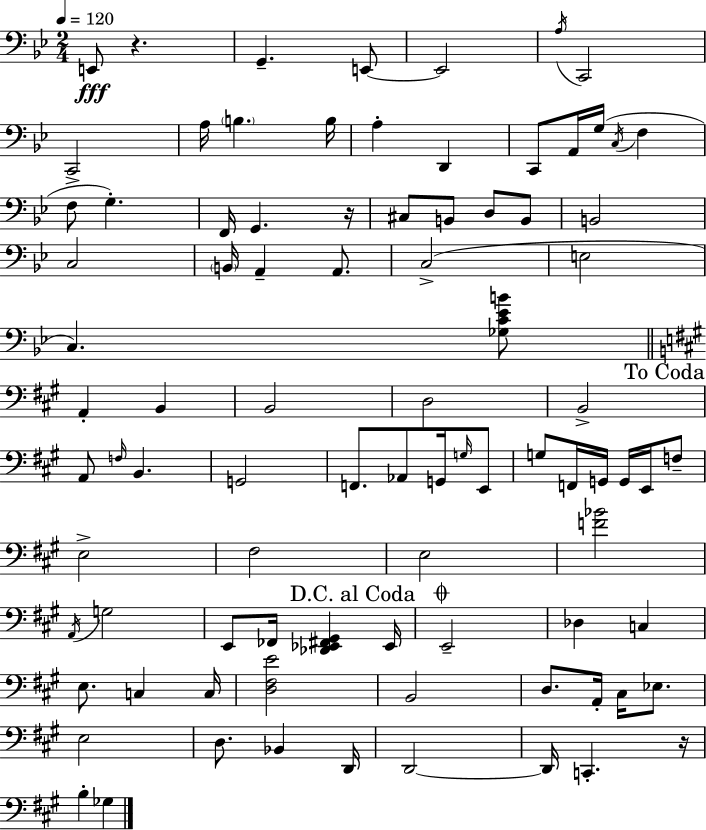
{
  \clef bass
  \numericTimeSignature
  \time 2/4
  \key g \minor
  \tempo 4 = 120
  e,8\fff r4. | g,4.-- e,8~ | e,2 | \acciaccatura { a16 } c,2 | \break c,2-> | a16 \parenthesize b4. b16 | a4-. d,4 | c,8 a,16 g16( \acciaccatura { c16 } f4 | \break f8 g4.-.) | f,16 g,4. r16 | cis8 b,8 d8 b,8 | b,2 | \break c2 | \parenthesize b,16 a,4-- a,8. | c2->( | e2 | \break c4.) <ges c' ees' b'>8 | \bar "||" \break \key a \major a,4-. b,4 | b,2 | d2 | b,2-> | \break \once \override Score.RehearsalMark.break-visibility = #begin-of-line-invisible \once \override Score.RehearsalMark.self-alignment-X = #RIGHT \mark "To Coda" a,8 \grace { f16 } b,4. | g,2 | f,8. aes,8 g,16 \grace { g16 } e,8 | g8 f,16 g,16 g,16 e,16 f8-- | \break e2-> | fis2 | e2 | <f' bes'>2 | \break \acciaccatura { a,16 } g2 | e,8 fes,16 <des, ees, fis, gis,>4 ees,16 | \once \override Score.RehearsalMark.break-visibility = #begin-of-line-invisible \once \override Score.RehearsalMark.self-alignment-X = #RIGHT \mark "D.C. al Coda" <>^\markup { \musicglyph "scripts.coda" } e,2-- | des4 c4 | \break e8. c4 c16 | <d fis e'>2 | b,2 | d8. a,16-. cis16 ees8. | \break e2 | d8. bes,4 d,16 | d,2~ | d,16 c,4.-. r16 | \break b4-. ges4 | \bar "|."
}